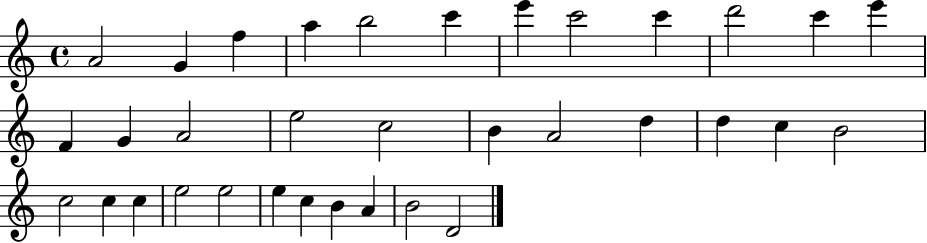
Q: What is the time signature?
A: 4/4